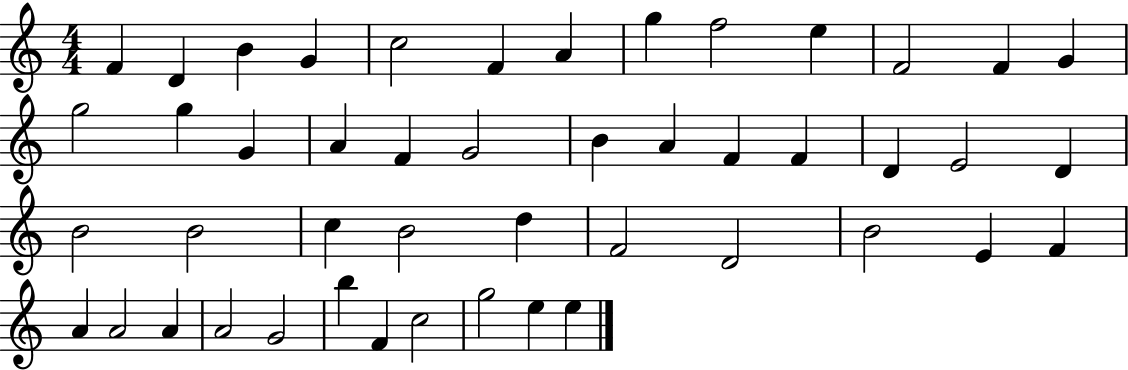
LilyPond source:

{
  \clef treble
  \numericTimeSignature
  \time 4/4
  \key c \major
  f'4 d'4 b'4 g'4 | c''2 f'4 a'4 | g''4 f''2 e''4 | f'2 f'4 g'4 | \break g''2 g''4 g'4 | a'4 f'4 g'2 | b'4 a'4 f'4 f'4 | d'4 e'2 d'4 | \break b'2 b'2 | c''4 b'2 d''4 | f'2 d'2 | b'2 e'4 f'4 | \break a'4 a'2 a'4 | a'2 g'2 | b''4 f'4 c''2 | g''2 e''4 e''4 | \break \bar "|."
}